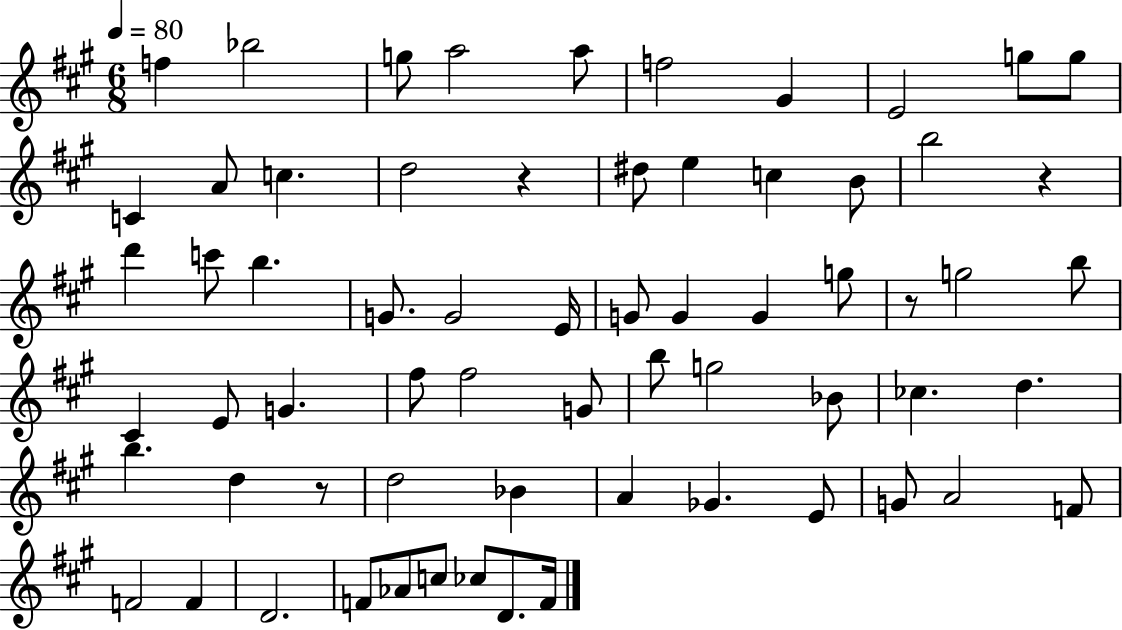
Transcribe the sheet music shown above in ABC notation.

X:1
T:
M:6/8
L:1/8
Q:1/4=80
K:A
=f2 _b4 | =g a4 a | =f4 G2 | E4 =g =g |
=C2 A =c3 | d4 z2 | ^d e2 =c2 B | b4 z2 |
d'2 =c' b3 | =G3/2 =G4 E/2 | =G =G2 =G2 =g | z =g4 b |
C2 E =G3 | f f4 =G | b =g4 _B | _c3 d3 |
b3 d2 z | d4 _B2 | A2 _G3 E | =G A4 =F |
=F4 =F2 | D6 | =F _A =c _c D3/2 =F/2 |]